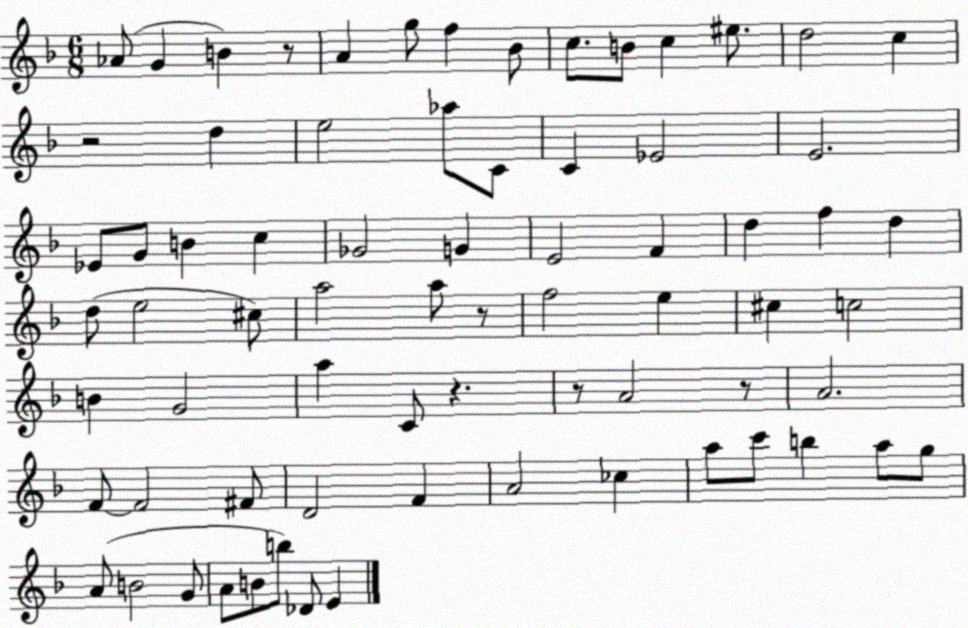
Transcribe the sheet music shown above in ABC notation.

X:1
T:
M:6/8
L:1/8
K:F
(_A G2 =B2) z | A2 g f2 B | c3/2 =B c2 ^e3/2 | d4 c2 |
z4 d2 | e4 _a C | C2 _E4 | E6 |
_E G =B2 c2 | _G4 =G2 | E4 F2 | d2 f2 d2 |
(d e4 ^c) | a4 a z | f4 e2 | ^c2 =c4 |
=B2 G4 | a2 C z3 | z A4 z | A6 |
F- F4 ^F | D4 F2 | A4 _c2 | a c' =b2 a g |
(A =B4 G | A =B =b) _D E2 |]